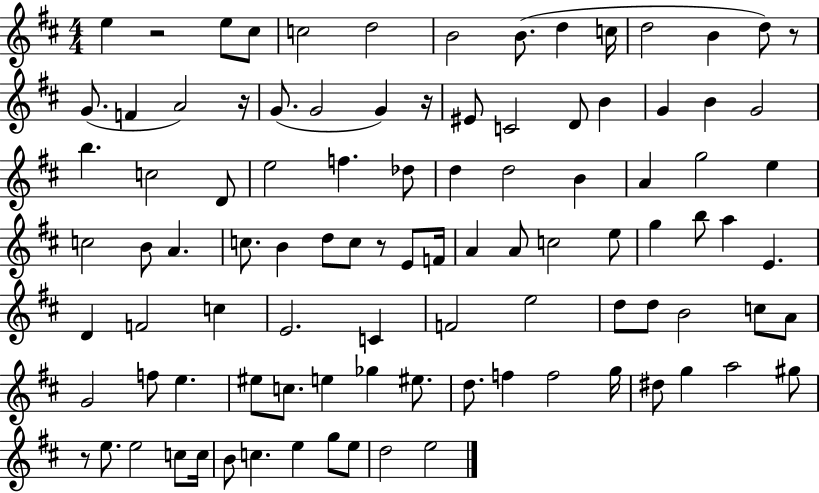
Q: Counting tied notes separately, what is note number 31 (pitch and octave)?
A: Db5